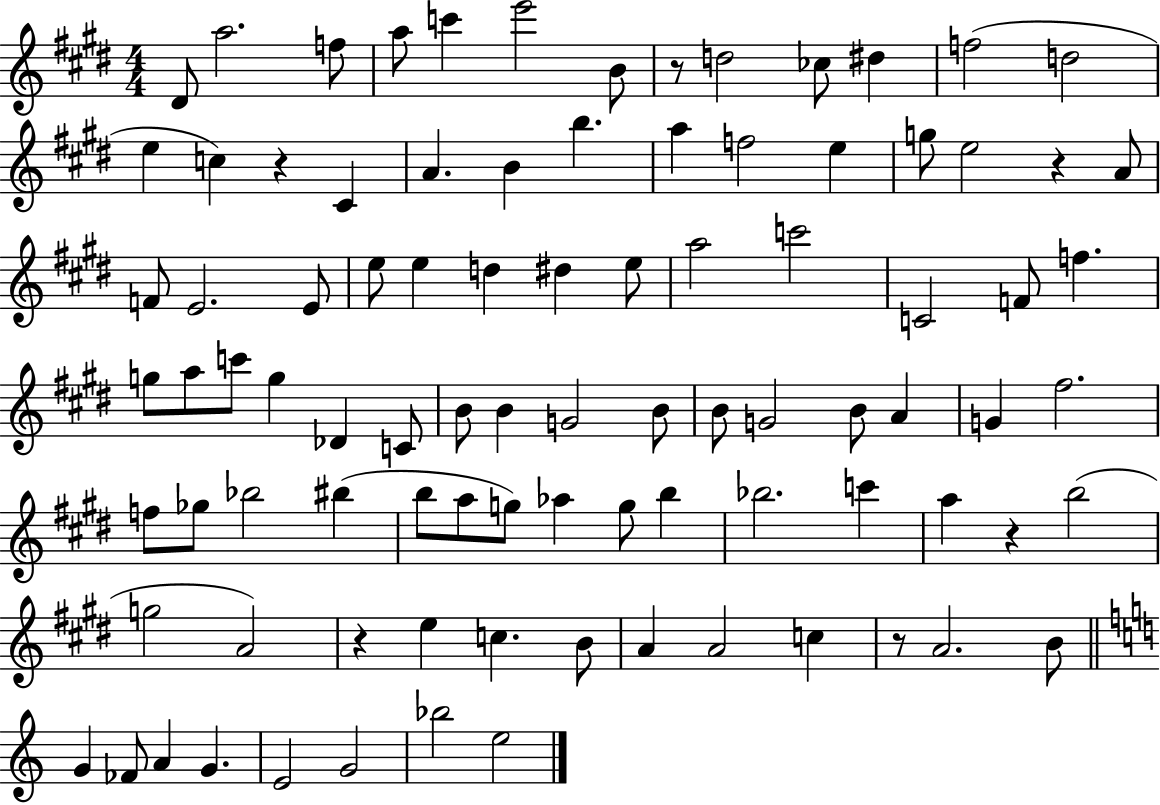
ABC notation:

X:1
T:
M:4/4
L:1/8
K:E
D a6 =f | a =c'2 e'4 B | z =d4 _c ^d2 | (=f4 =d4 |
e2 =c2) z2 ^C2 | A3 B2 b3 | a2 =f4 e2 | =g e4 z2 A |
=F E6 E | e e2 =d2 ^d2 e | a4 =c'4 | =C4 =F =f3 |
=g a =c' =g2 _D2 =C | B B2 =G4 B | B =G4 B A2 | =G2 f6 |
=f _g _b4 (^b2 | b a =g) _a2 =g b2 | _b6 =c'2 | a2 z2 (b4 |
=g4 A4) | z2 e2 =c3 B | A2 A4 =c2 | z A6 B ||
K:C
G2 _F A2 G3 | E4 G4 | _b4 e4 |]